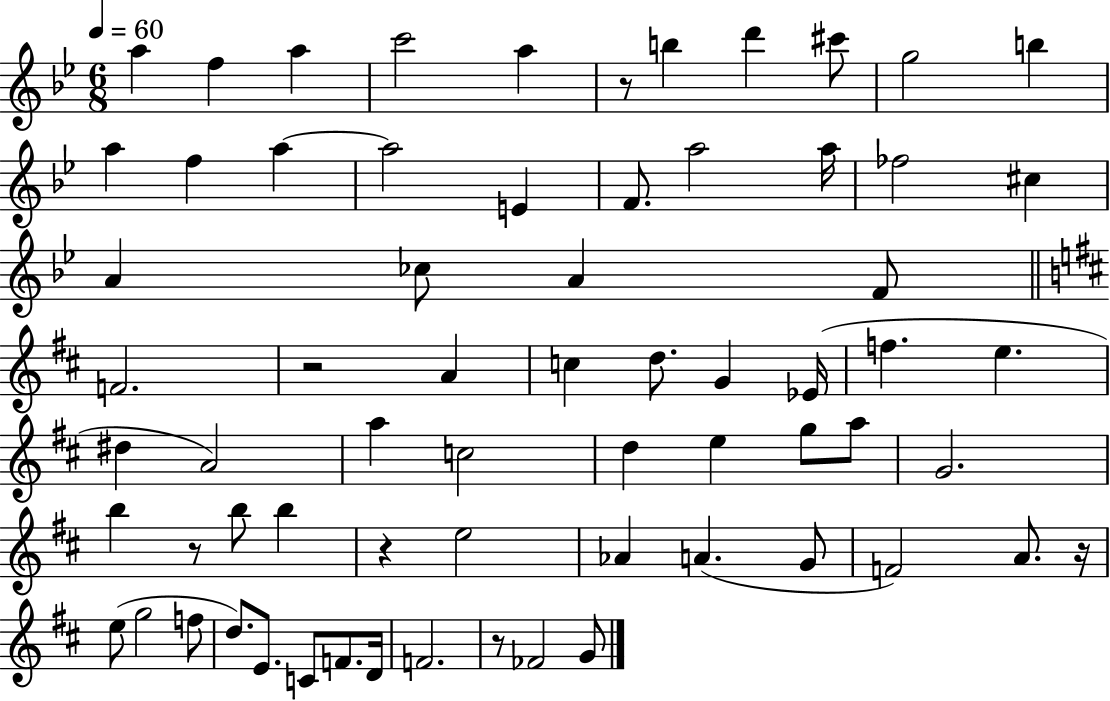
X:1
T:
M:6/8
L:1/8
Q:1/4=60
K:Bb
a2 f2 a2 | c'4 a2 | z =b2 d'2 ^c' | g4 =b2 |
a2 f2 a2- | a4 =E2 | F3/2 a4 a/2 | _f4 ^c2 |
A2 _c A2 F ||
K:D
=F6 | z4 A2 | =c2 d3/2 G2 (_E/2 | =f3 e3 |
^d2 A4) | a2 =c4 | d2 e2 g a | G6 |
b2 z b b2 | z2 e4 | _A2 (=A3 G | =F4) A3/2 z/2 |
(e g4 =f | d3/2) E3/2 =C =F3/2 D/2 | =F6 | z _F4 G |]